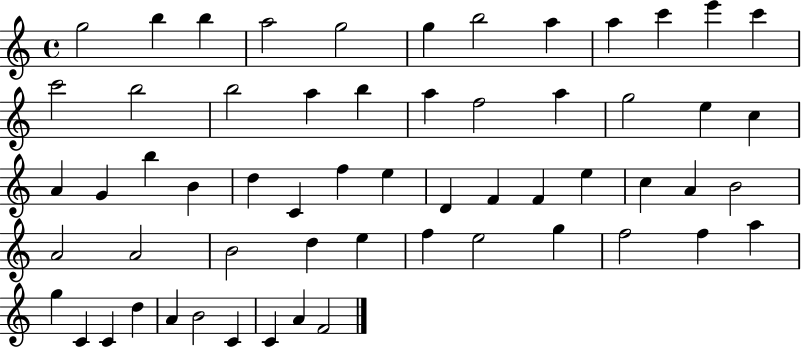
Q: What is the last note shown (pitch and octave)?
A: F4